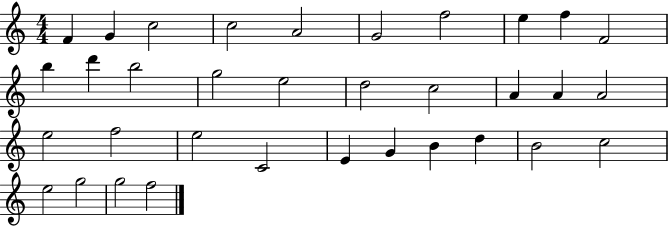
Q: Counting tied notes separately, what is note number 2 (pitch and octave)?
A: G4